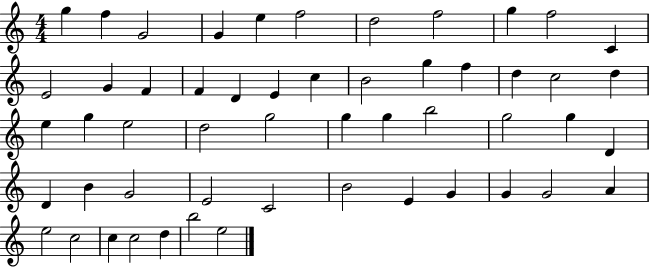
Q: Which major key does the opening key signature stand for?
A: C major